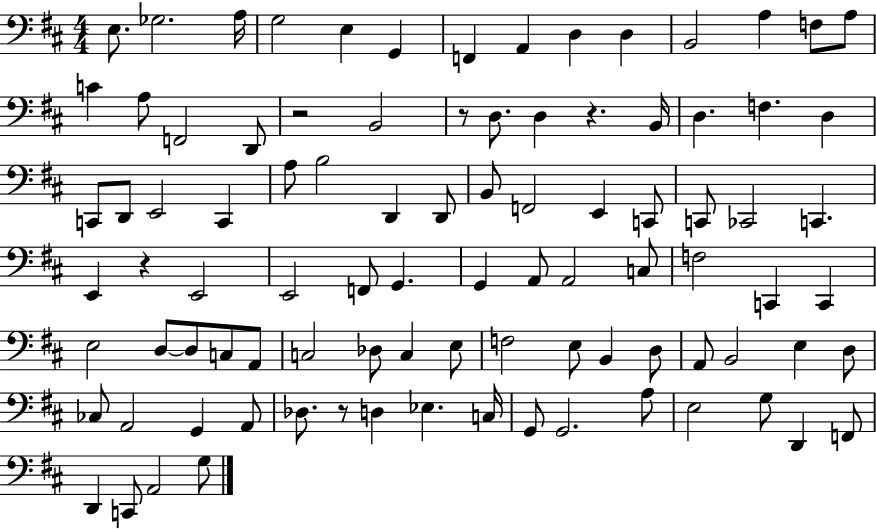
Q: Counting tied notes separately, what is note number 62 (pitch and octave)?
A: F3